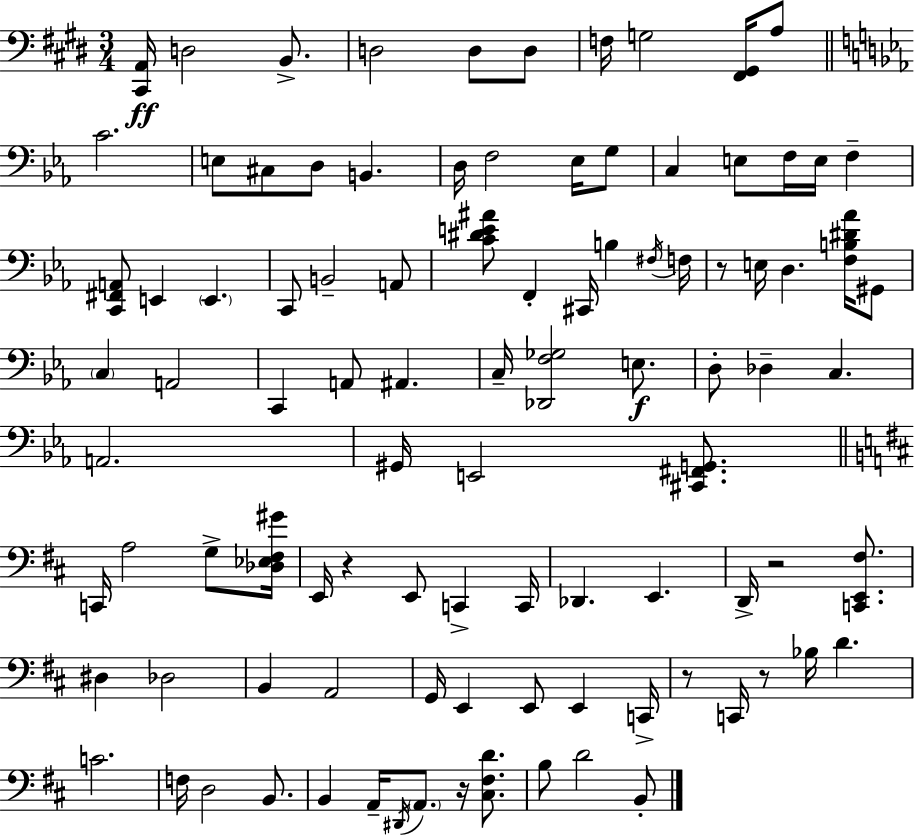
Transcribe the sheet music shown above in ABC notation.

X:1
T:
M:3/4
L:1/8
K:E clef=bass
!ff![C,,A,,]/2 =D,4 !accent!B,,3/2 | =D,4 =D, =D, | =F,/2 =G,4 [^F,,^G,,]/2 A, ||
K:Cm clef=bass
C6 | =E, ^C, D, =B,,3 | D,/2 F,4 E,/2 G, | C,2 =E, F,/2 =E,/2 !tenuto!F,2 |
[C,,^F,,=A,,] =E,,2 =E,,3 | C,, !tenuto!=B,,4 =A,, | [C^D=E^A] .F,,2 ^C,,/2 =B,2 {/^F,/2} =F,/2 | z =E,/2 D,3 [F,=B,^DA]/2 ^G,, |
C,2 =A,,4 | C,,2 =A,, ^A,,3 | !tenuto!C,/2 [_D,,F,_G,]4 !f!=E,3/2 | .D, !tenuto!_D,2 C,3 |
=A,,6 | ^G,,/2 =E,,4 [^C,,^F,,=G,,]3/2 ||
K:D clef=bass
=C,,/2 A,4 !accent!G, [_D,_E,F,^G]/2 | E,,/2 z2 E,, !accent!=C,,2 =C,,/2 | _D,,3 E,,3 | !accent!D,,/2 z4 [=C,,E,,F,]3/2 |
^D,2 _D,4 | B,,2 A,,4 | G,,/2 E,,2 E,, E,,2 !accent!=C,,/2 | z =C,,/2 z _B,/2 D3 |
=C6 | =F,/2 D,4 B,,3/2 | B,,2 !tenuto!A,,/2 {/^D,,/2} A,,3/2 z/2 [C,F,=D]3/2 | B, D4 .B,, |]